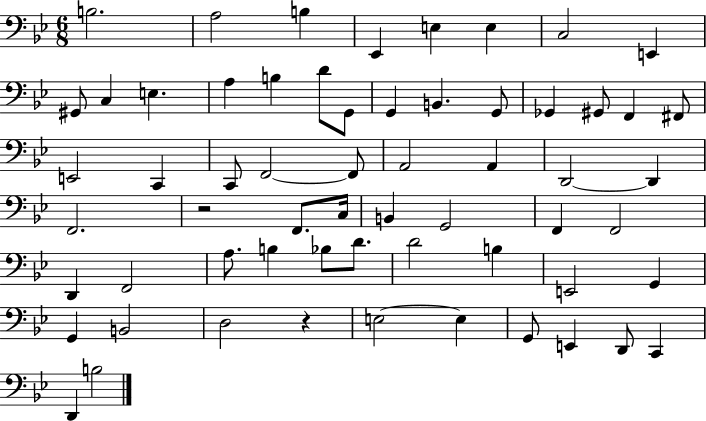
X:1
T:
M:6/8
L:1/8
K:Bb clef=bass
=B,6 | A,4 =B,2 | E,,2 =E,2 =E,2 | C,4 =E,,2 |
^G,, C,2 =E,3 | A,2 =B,2 D G,, | G,,2 =B,,3 G,, | _G,,2 ^G,, F,,2 ^F,, |
=E,,4 C,,2 | C,, F,,4- F,, | A,,4 A,,2 | D,,4- D,,2 |
F,,6 | z4 F,,3/2 C,/2 | =B,,2 G,,4 | F,,2 F,,4 |
D,,2 F,,4 | A,3/2 =B,2 _B, D3/2 | D4 =B,2 | =E,,4 G,,2 |
G,,2 =B,,4 | D,4 z2 | =E,4- =E,2 | G,, =E,,2 D,, C,,2 |
D,,2 =B,4 |]